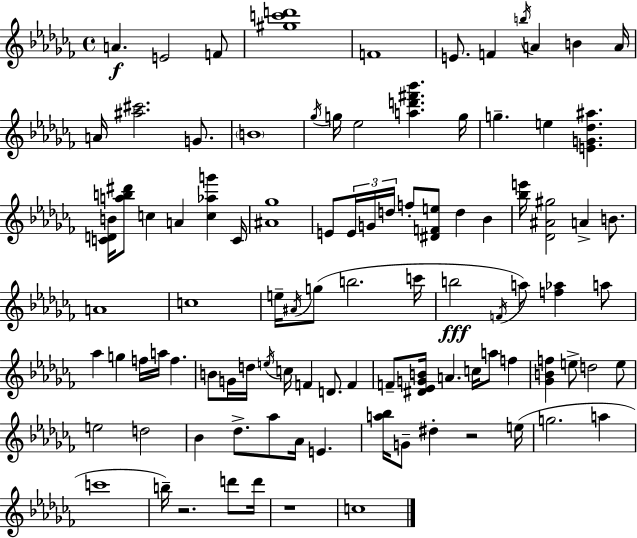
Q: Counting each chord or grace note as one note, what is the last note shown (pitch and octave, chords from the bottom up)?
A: C5